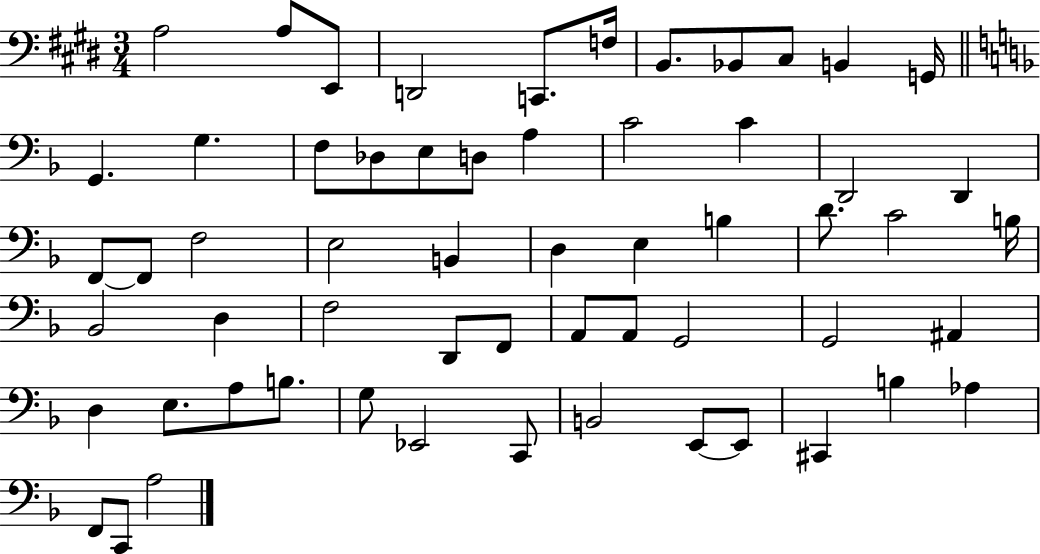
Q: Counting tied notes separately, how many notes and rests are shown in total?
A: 59